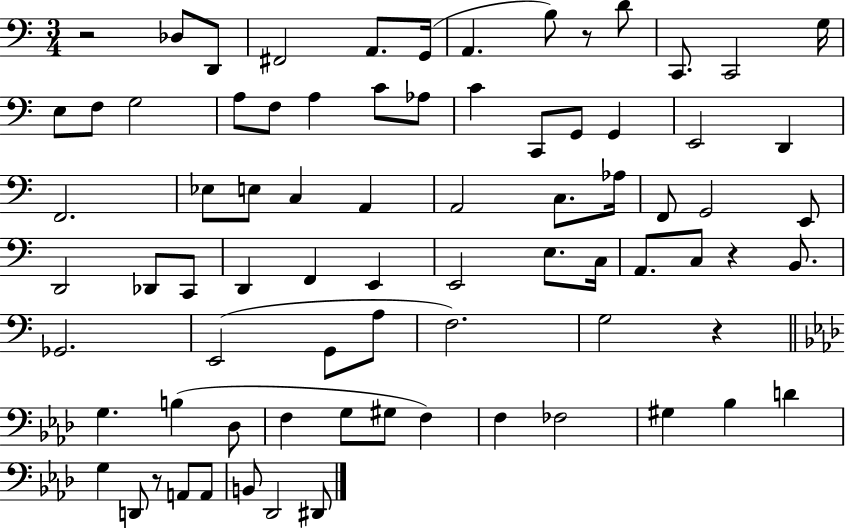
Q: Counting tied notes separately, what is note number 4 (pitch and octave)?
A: A2